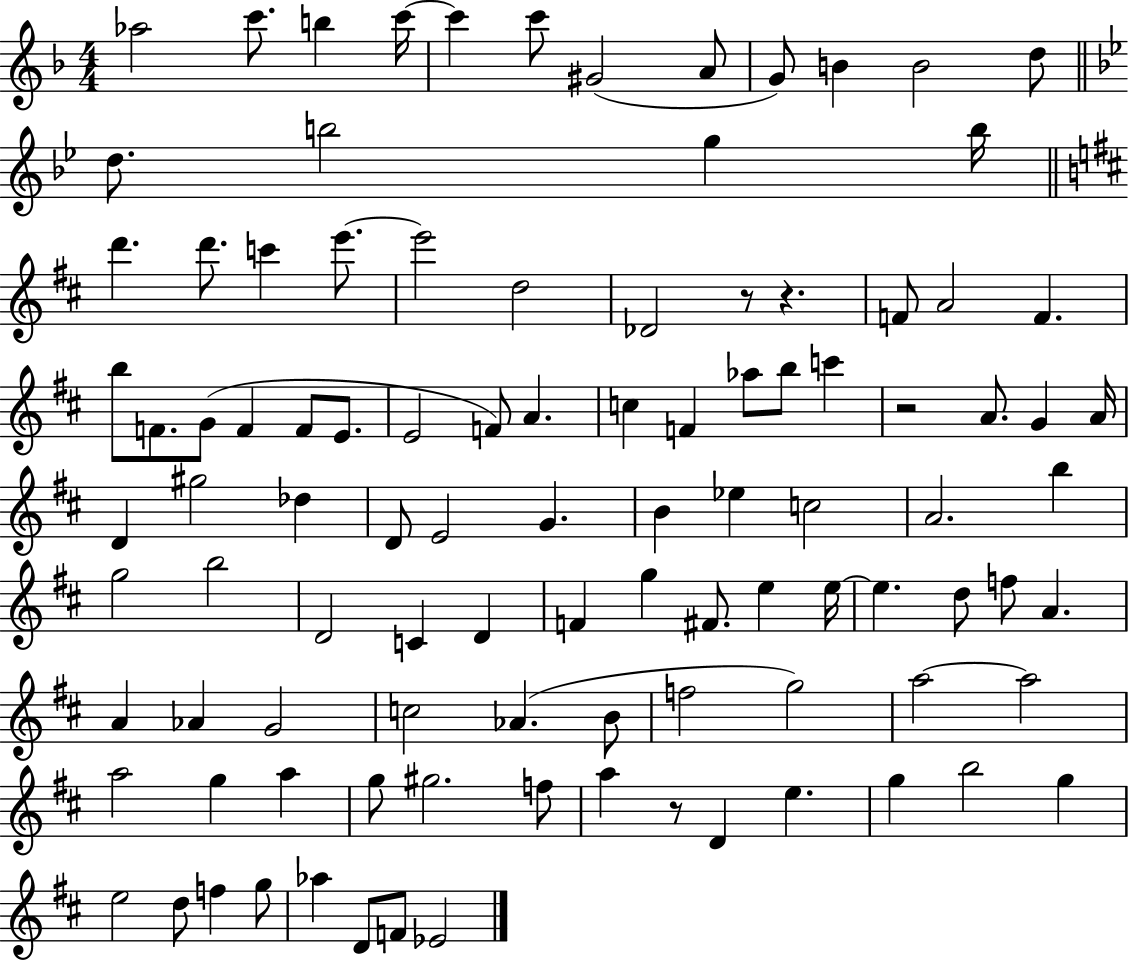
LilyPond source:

{
  \clef treble
  \numericTimeSignature
  \time 4/4
  \key f \major
  aes''2 c'''8. b''4 c'''16~ | c'''4 c'''8 gis'2( a'8 | g'8) b'4 b'2 d''8 | \bar "||" \break \key g \minor d''8. b''2 g''4 b''16 | \bar "||" \break \key d \major d'''4. d'''8. c'''4 e'''8.~ | e'''2 d''2 | des'2 r8 r4. | f'8 a'2 f'4. | \break b''8 f'8. g'8( f'4 f'8 e'8. | e'2 f'8) a'4. | c''4 f'4 aes''8 b''8 c'''4 | r2 a'8. g'4 a'16 | \break d'4 gis''2 des''4 | d'8 e'2 g'4. | b'4 ees''4 c''2 | a'2. b''4 | \break g''2 b''2 | d'2 c'4 d'4 | f'4 g''4 fis'8. e''4 e''16~ | e''4. d''8 f''8 a'4. | \break a'4 aes'4 g'2 | c''2 aes'4.( b'8 | f''2 g''2) | a''2~ a''2 | \break a''2 g''4 a''4 | g''8 gis''2. f''8 | a''4 r8 d'4 e''4. | g''4 b''2 g''4 | \break e''2 d''8 f''4 g''8 | aes''4 d'8 f'8 ees'2 | \bar "|."
}